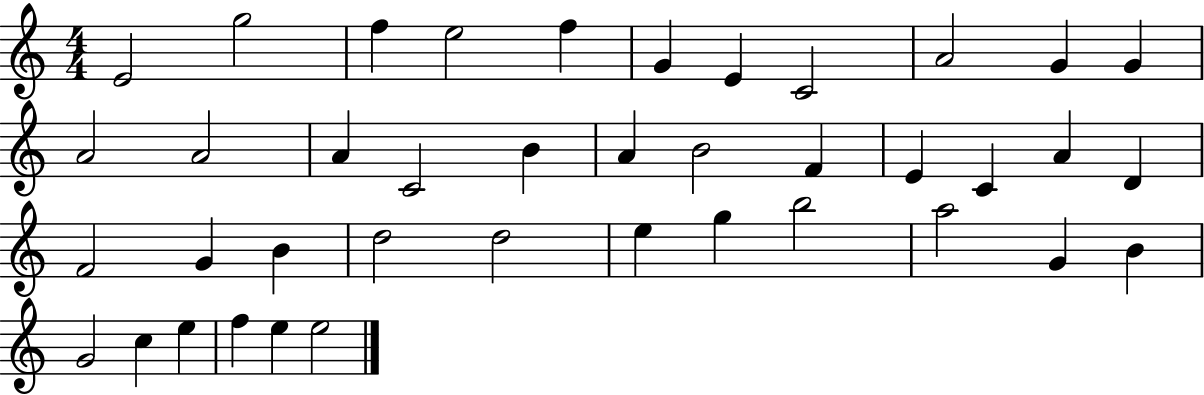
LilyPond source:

{
  \clef treble
  \numericTimeSignature
  \time 4/4
  \key c \major
  e'2 g''2 | f''4 e''2 f''4 | g'4 e'4 c'2 | a'2 g'4 g'4 | \break a'2 a'2 | a'4 c'2 b'4 | a'4 b'2 f'4 | e'4 c'4 a'4 d'4 | \break f'2 g'4 b'4 | d''2 d''2 | e''4 g''4 b''2 | a''2 g'4 b'4 | \break g'2 c''4 e''4 | f''4 e''4 e''2 | \bar "|."
}